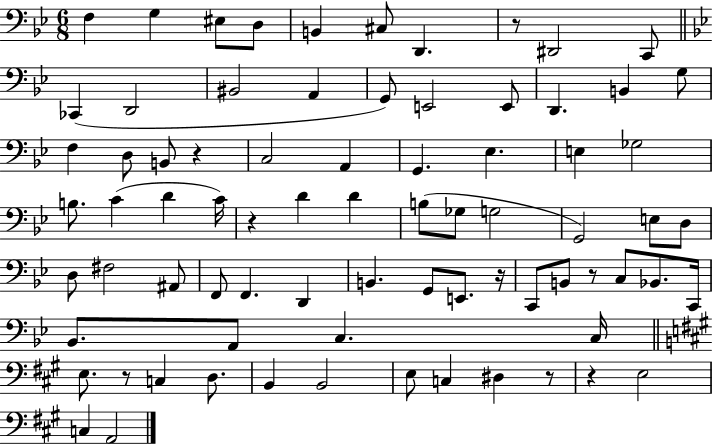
F3/q G3/q E#3/e D3/e B2/q C#3/e D2/q. R/e D#2/h C2/e Cb2/q D2/h B#2/h A2/q G2/e E2/h E2/e D2/q. B2/q G3/e F3/q D3/e B2/e R/q C3/h A2/q G2/q. Eb3/q. E3/q Gb3/h B3/e. C4/q D4/q C4/s R/q D4/q D4/q B3/e Gb3/e G3/h G2/h E3/e D3/e D3/e F#3/h A#2/e F2/e F2/q. D2/q B2/q. G2/e E2/e. R/s C2/e B2/e R/e C3/e Bb2/e. C2/s Bb2/e. A2/e C3/q. C3/s E3/e. R/e C3/q D3/e. B2/q B2/h E3/e C3/q D#3/q R/e R/q E3/h C3/q A2/h